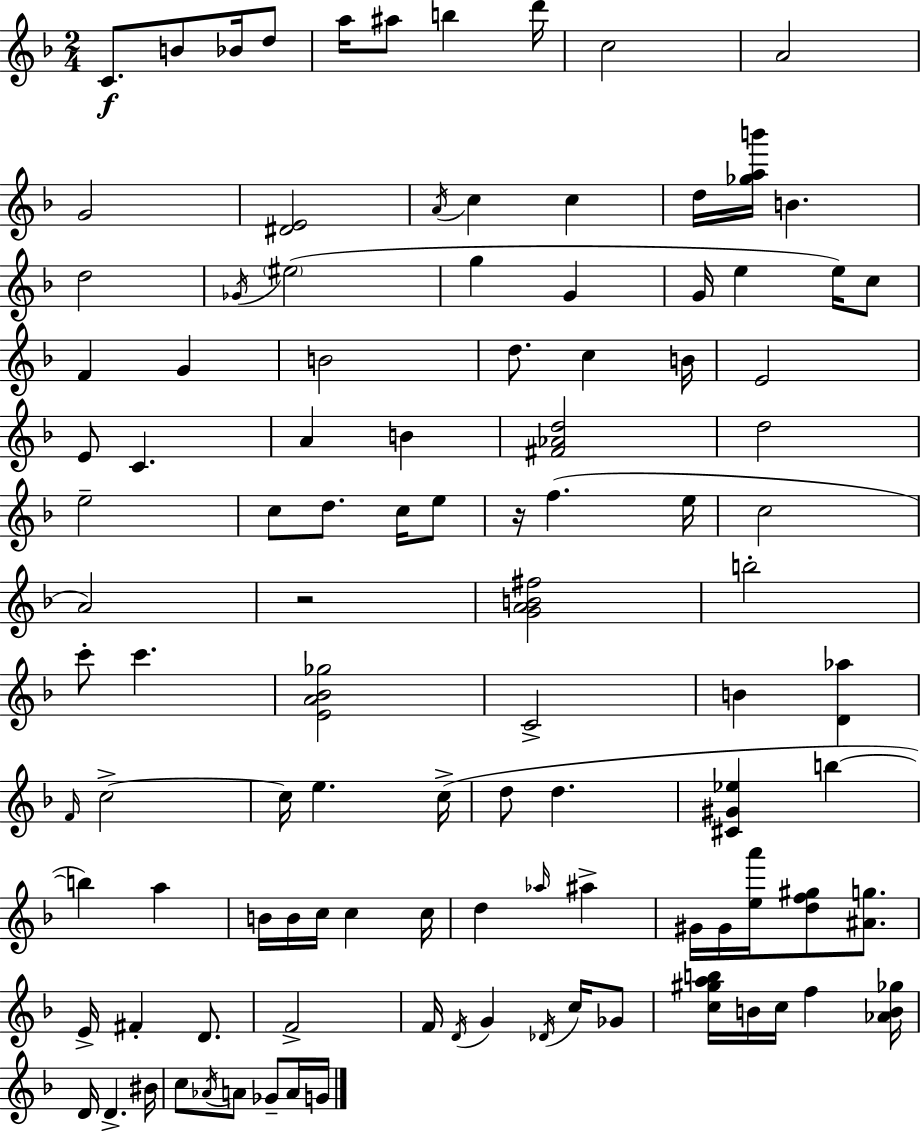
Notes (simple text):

C4/e. B4/e Bb4/s D5/e A5/s A#5/e B5/q D6/s C5/h A4/h G4/h [D#4,E4]/h {A4/s} C5/q C5/q D5/s [Gb5,A5,B6]/s B4/q. D5/h {Gb4/s} E#5/h G5/q G4/q G4/s E5/q E5/s C5/e F4/q G4/q B4/h D5/e. C5/q B4/s E4/h E4/e C4/q. A4/q B4/q [F#4,Ab4,D5]/h D5/h E5/h C5/e D5/e. C5/s E5/e R/s F5/q. E5/s C5/h A4/h R/h [G4,A4,B4,F#5]/h B5/h C6/e C6/q. [E4,A4,Bb4,Gb5]/h C4/h B4/q [D4,Ab5]/q {F4/s} C5/h C5/s E5/q. C5/s D5/e D5/q. [C#4,G#4,Eb5]/q B5/q B5/q A5/q B4/s B4/s C5/s C5/q C5/s D5/q {Ab5/s} A#5/q G#4/s G#4/s [E5,A6]/s [D5,F5,G#5]/e [A#4,G5]/e. E4/s F#4/q D4/e. F4/h F4/s {D4/s} G4/q {Db4/s} C5/s Gb4/e [C5,G#5,A5,B5]/s B4/s C5/s F5/q [Ab4,B4,Gb5]/s D4/s D4/q. B#4/s C5/e {Ab4/s} A4/e Gb4/e A4/s G4/s